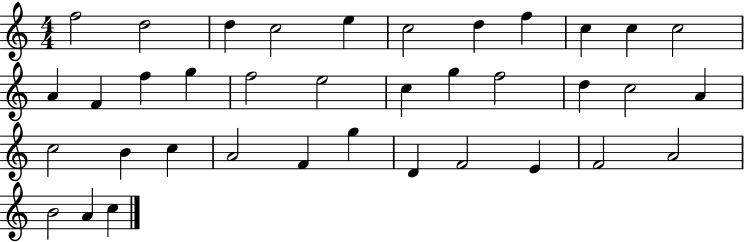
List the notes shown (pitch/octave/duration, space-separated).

F5/h D5/h D5/q C5/h E5/q C5/h D5/q F5/q C5/q C5/q C5/h A4/q F4/q F5/q G5/q F5/h E5/h C5/q G5/q F5/h D5/q C5/h A4/q C5/h B4/q C5/q A4/h F4/q G5/q D4/q F4/h E4/q F4/h A4/h B4/h A4/q C5/q